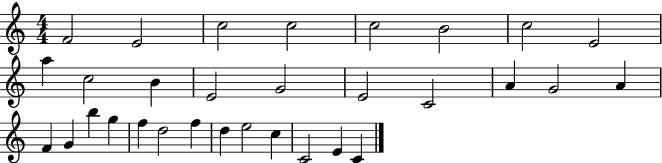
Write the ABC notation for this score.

X:1
T:
M:4/4
L:1/8
K:C
F4 E4 | c4 c4 | c4 B4 | c4 E4 |
a2 c4 B2 | E4 G4 | E4 C4 | A2 G4 A2 |
F2 G2 b2 g2 | f2 d4 f2 | d2 e4 c2 | C4 E2 C2 |]